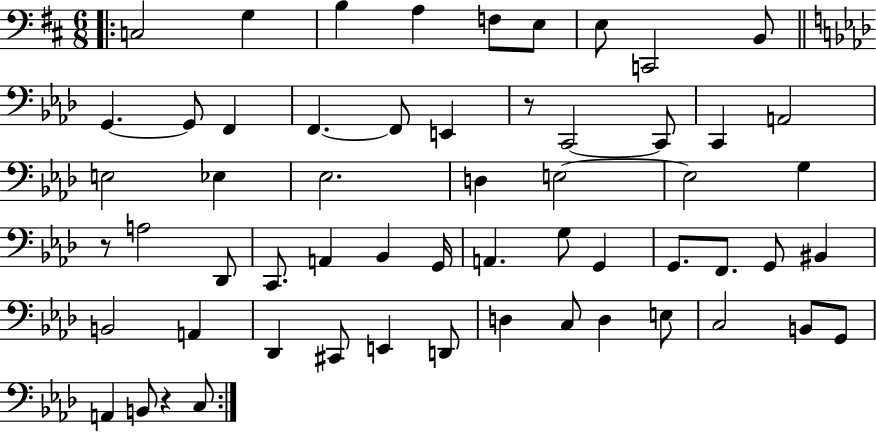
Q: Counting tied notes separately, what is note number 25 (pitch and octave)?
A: E3